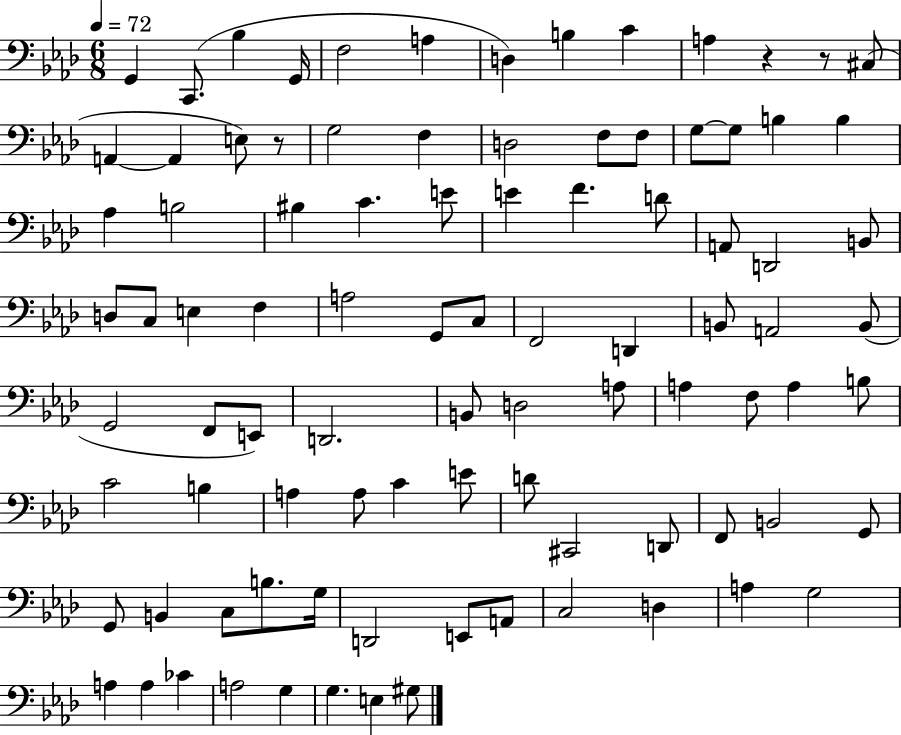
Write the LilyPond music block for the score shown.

{
  \clef bass
  \numericTimeSignature
  \time 6/8
  \key aes \major
  \tempo 4 = 72
  g,4 c,8.( bes4 g,16 | f2 a4 | d4) b4 c'4 | a4 r4 r8 cis8( | \break a,4~ a,4 e8) r8 | g2 f4 | d2 f8 f8 | g8~ g8 b4 b4 | \break aes4 b2 | bis4 c'4. e'8 | e'4 f'4. d'8 | a,8 d,2 b,8 | \break d8 c8 e4 f4 | a2 g,8 c8 | f,2 d,4 | b,8 a,2 b,8( | \break g,2 f,8 e,8) | d,2. | b,8 d2 a8 | a4 f8 a4 b8 | \break c'2 b4 | a4 a8 c'4 e'8 | d'8 cis,2 d,8 | f,8 b,2 g,8 | \break g,8 b,4 c8 b8. g16 | d,2 e,8 a,8 | c2 d4 | a4 g2 | \break a4 a4 ces'4 | a2 g4 | g4. e4 gis8 | \bar "|."
}